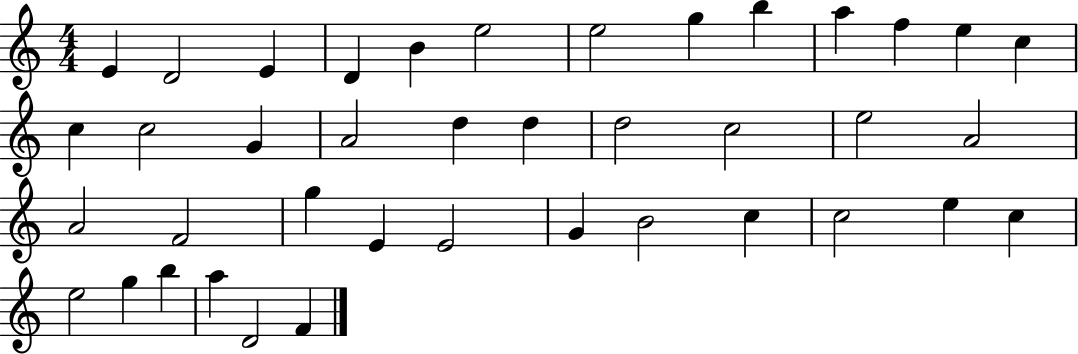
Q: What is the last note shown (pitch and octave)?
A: F4